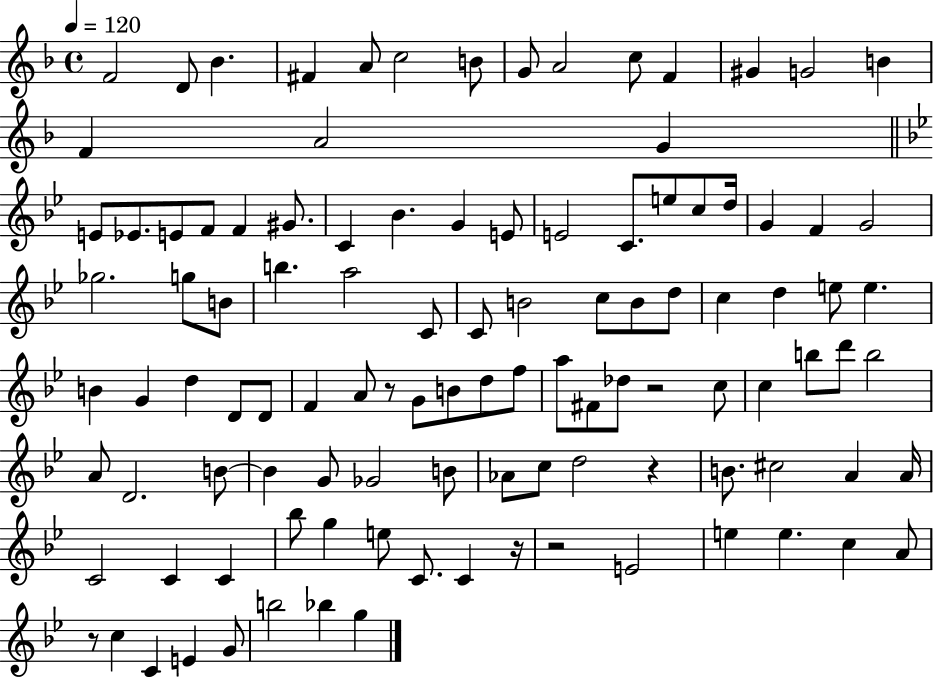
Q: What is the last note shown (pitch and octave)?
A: G5